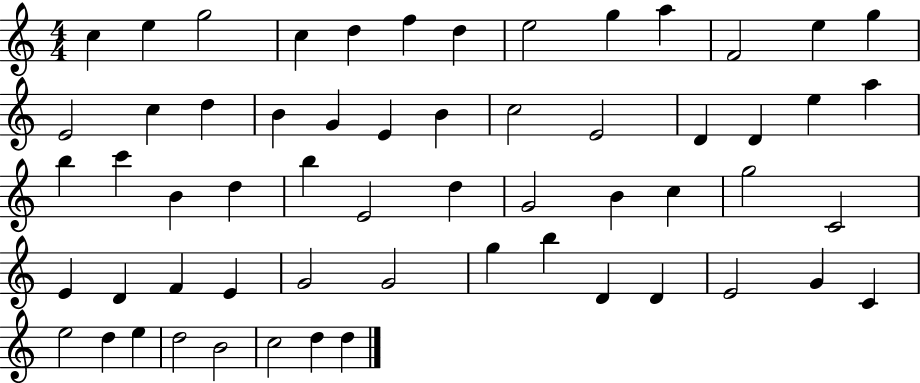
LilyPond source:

{
  \clef treble
  \numericTimeSignature
  \time 4/4
  \key c \major
  c''4 e''4 g''2 | c''4 d''4 f''4 d''4 | e''2 g''4 a''4 | f'2 e''4 g''4 | \break e'2 c''4 d''4 | b'4 g'4 e'4 b'4 | c''2 e'2 | d'4 d'4 e''4 a''4 | \break b''4 c'''4 b'4 d''4 | b''4 e'2 d''4 | g'2 b'4 c''4 | g''2 c'2 | \break e'4 d'4 f'4 e'4 | g'2 g'2 | g''4 b''4 d'4 d'4 | e'2 g'4 c'4 | \break e''2 d''4 e''4 | d''2 b'2 | c''2 d''4 d''4 | \bar "|."
}